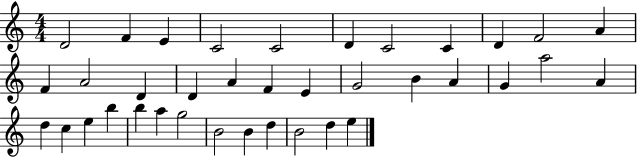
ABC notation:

X:1
T:
M:4/4
L:1/8
K:C
D4 F2 E2 | C4 C4 | D2 C4 C2 | D2 F4 A2 |
F2 A4 D2 | D2 A2 F2 E2 | G4 B2 A2 | G2 a4 A2 |
d2 c2 e2 b2 | b2 a2 g4 | B4 B2 d2 | B4 d2 e2 |]